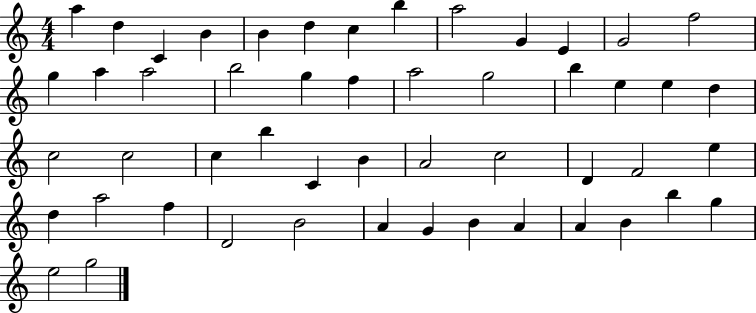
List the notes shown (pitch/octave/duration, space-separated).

A5/q D5/q C4/q B4/q B4/q D5/q C5/q B5/q A5/h G4/q E4/q G4/h F5/h G5/q A5/q A5/h B5/h G5/q F5/q A5/h G5/h B5/q E5/q E5/q D5/q C5/h C5/h C5/q B5/q C4/q B4/q A4/h C5/h D4/q F4/h E5/q D5/q A5/h F5/q D4/h B4/h A4/q G4/q B4/q A4/q A4/q B4/q B5/q G5/q E5/h G5/h